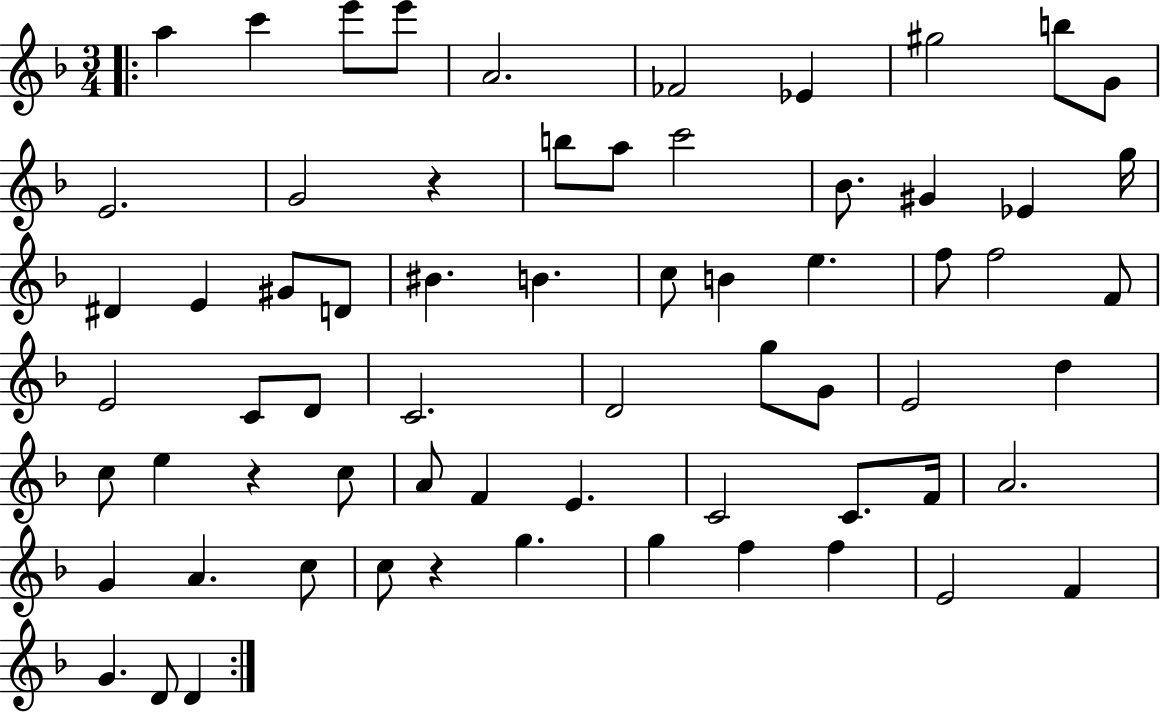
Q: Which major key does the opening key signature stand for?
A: F major